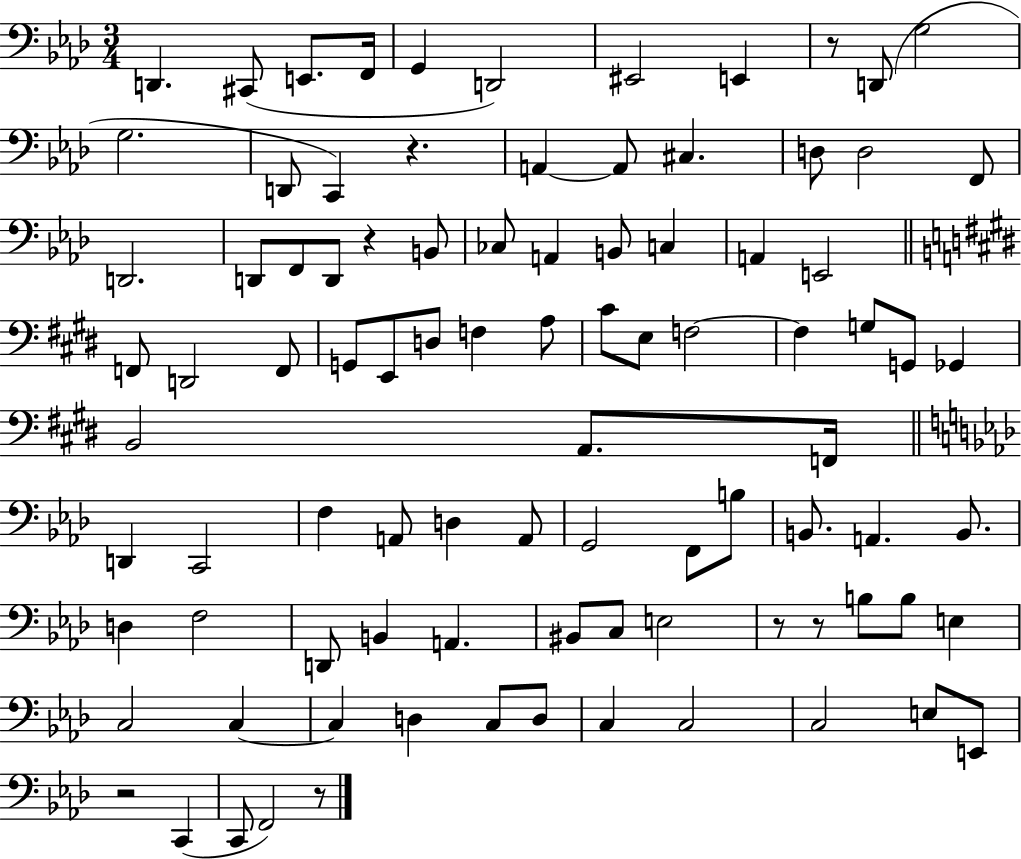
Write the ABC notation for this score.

X:1
T:
M:3/4
L:1/8
K:Ab clef=bass
=D,,3 (^C,, =E,,3/2 F,,/2 | G,,2 =D,,4) | ^E,,4 =E,,2 | z (=D,, G,4 |
G,6 | =D,, C,,2) z3 | =A,,2- =A,, ^C,3 | =D, =D,4 F,, |
=D,,6 | =D,, F,, =D,, z2 =B,, | _C, =A,,2 =B,, =C,2 | =A,,2 =E,,4 ||
K:E clef=bass
=F,, =D,,4 =F,, | =G,, E,, =D, =F,2 A, | C E, =F,4- | =F,2 =G, =G,, _G,,2 |
B,,4 A,,3/2 =F,,/2 ||
K:Fm clef=bass
=D,,2 C,,4 | F,2 =A,, =D,2 =A,, | G,,4 F,, =B, | =B,,3/2 =A,,3 =B,,3/2 |
=D,2 F,4 | =D,, =B,,2 =A,,3 | ^B,, C, =E,4 | z z =B, =B, =E,2 |
C,4 C,2- | C,2 =D,2 C, =D, | C,2 C,4 | C,4 =E, =E,, |
z4 (C,,2 | C,, F,,4) z |]